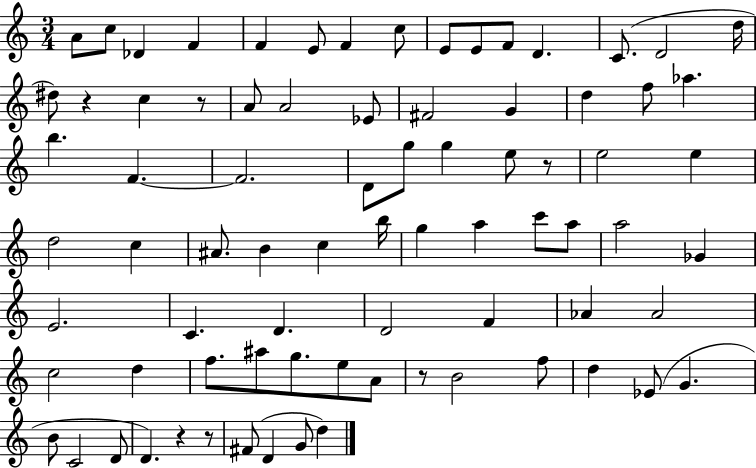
{
  \clef treble
  \numericTimeSignature
  \time 3/4
  \key c \major
  a'8 c''8 des'4 f'4 | f'4 e'8 f'4 c''8 | e'8 e'8 f'8 d'4. | c'8.( d'2 d''16 | \break dis''8) r4 c''4 r8 | a'8 a'2 ees'8 | fis'2 g'4 | d''4 f''8 aes''4. | \break b''4. f'4.~ | f'2. | d'8 g''8 g''4 e''8 r8 | e''2 e''4 | \break d''2 c''4 | ais'8. b'4 c''4 b''16 | g''4 a''4 c'''8 a''8 | a''2 ges'4 | \break e'2. | c'4. d'4. | d'2 f'4 | aes'4 aes'2 | \break c''2 d''4 | f''8. ais''8 g''8. e''8 a'8 | r8 b'2 f''8 | d''4 ees'8( g'4. | \break b'8 c'2 d'8 | d'4.) r4 r8 | fis'8( d'4 g'8 d''4) | \bar "|."
}